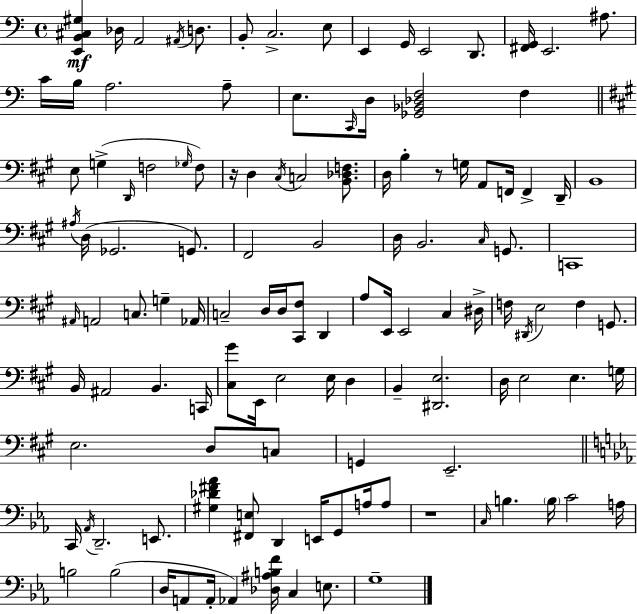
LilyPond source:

{
  \clef bass
  \time 4/4
  \defaultTimeSignature
  \key a \minor
  <e, b, cis gis>4\mf des16 a,2 \acciaccatura { ais,16 } d8. | b,8-. c2.-> e8 | e,4 g,16 e,2 d,8. | <fis, g,>16 e,2. ais8. | \break c'16 b16 a2. a8-- | e8. \grace { c,16 } d16 <ges, bes, des f>2 f4 | \bar "||" \break \key a \major e8 g4->( \grace { d,16 } f2 \grace { ges16 }) f8 | r16 d4 \acciaccatura { cis16 } c2 <b, des f>8. | d16 b4-. r8 g16 a,8 f,16 f,4-> d,16-- | b,1 | \break \acciaccatura { ais16 } d16( ges,2. g,8.) | fis,2 b,2 | d16 b,2. \grace { cis16 } g,8. | c,1 | \break \grace { ais,16 } a,2 c8. g4-- aes,16 | c2-- d16 d16 <cis, fis>8 d,4 | a8 e,16 e,2 cis4 dis16-> | f16 \acciaccatura { dis,16 } e2 f4 g,8. | \break b,16 ais,2 b,4. c,16 | <cis gis'>8 e,16 e2 e16 d4 | b,4-- <dis, e>2. | d16 e2 e4. g16 | \break e2. d8 c8 | g,4 e,2.-- | \bar "||" \break \key ees \major c,16 \acciaccatura { aes,16 } d,2.-- e,8. | <gis des' fis' aes'>4 <fis, e>8 d,4 e,16 g,8 a16 a8 | r1 | \grace { c16 } b4. \parenthesize b16 c'2 a16 | \break b2 b2( | d16 a,8 a,16-. aes,4) <des ais b f'>16 c4 e8. | g1-- | \bar "|."
}